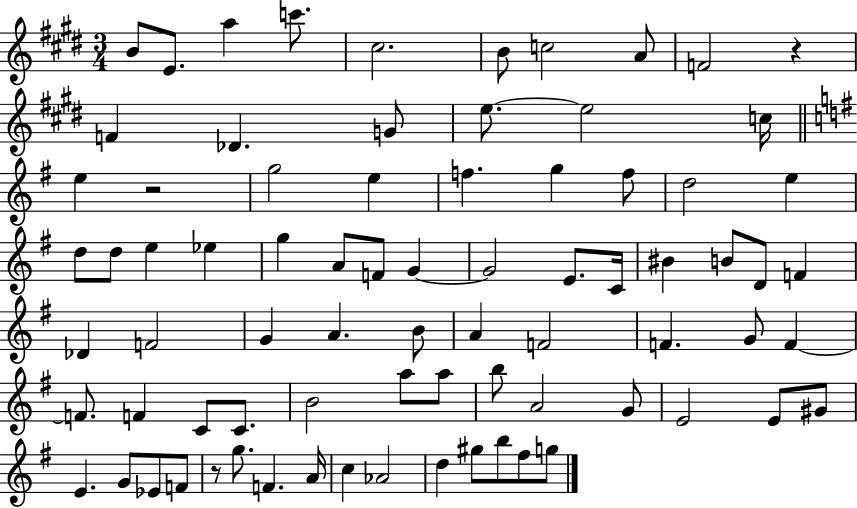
X:1
T:
M:3/4
L:1/8
K:E
B E3/2 a2 =c'3/2 | c6 | B =c4 A | =F4 z2 |
=F2 _D3 =G | e3/2- e4 =c/2 ||
K:G
e2 z4 | g4 e2 | =f3 g2 =f | d4 e2 |
d d e2 _e2 | g2 A =F G2- | G4 E3/2 C/2 | ^B2 =B D =F2 |
_D2 =F4 | G2 A3 B | A2 =F4 | =F3 G =F2- |
=F3/2 =F2 C C3/2 | B4 a a | b A4 G | E4 E ^G |
E3 G _E =F | z g3/2 =F3 A/2 | c2 _A4 | d2 ^g b f =g |]